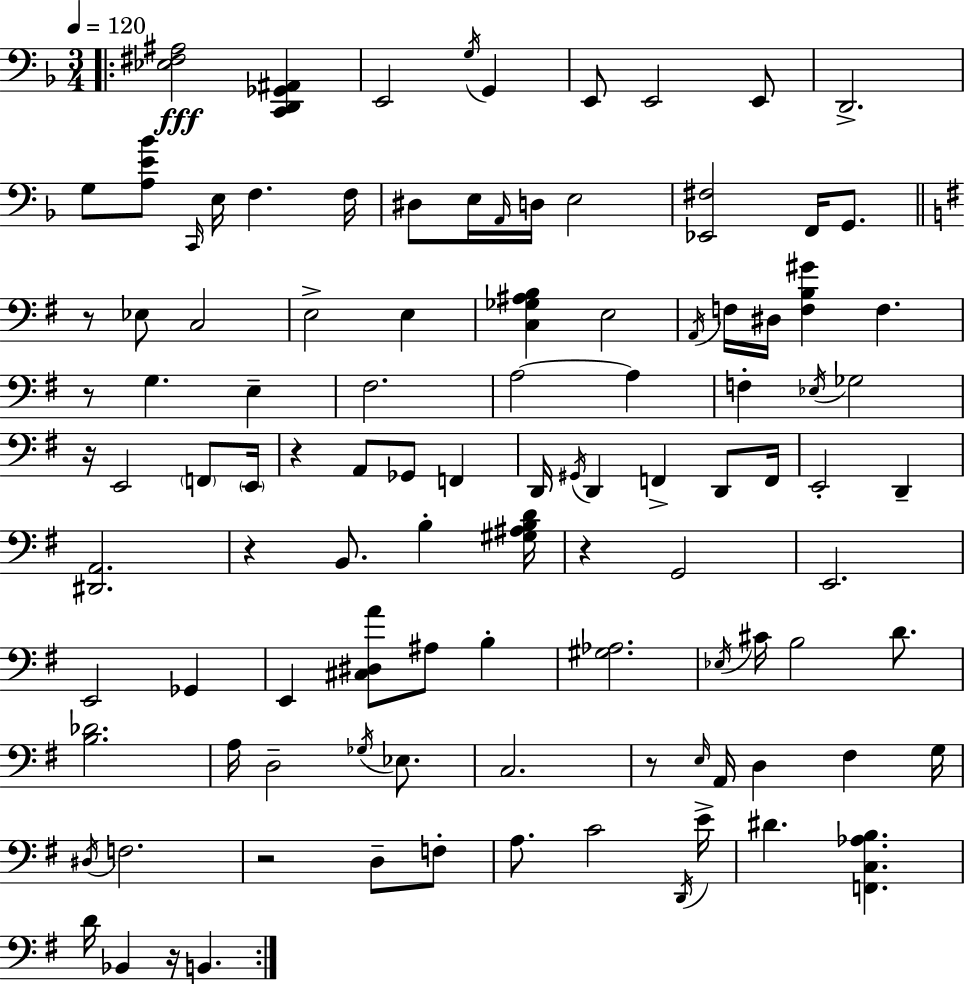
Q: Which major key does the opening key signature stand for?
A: F major